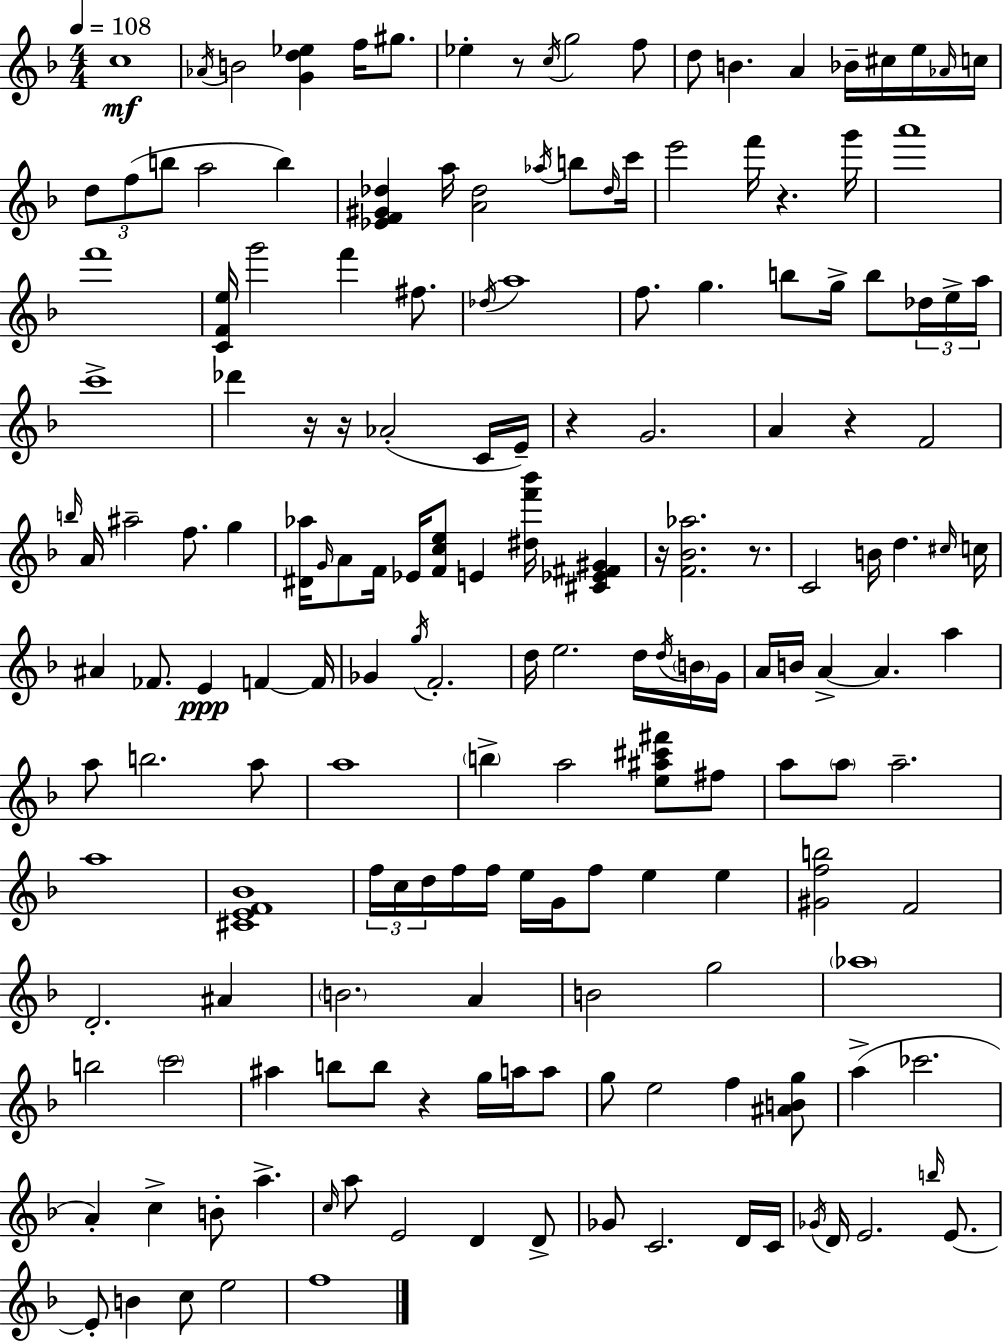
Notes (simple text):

C5/w {Ab4/s} B4/h [G4,D5,Eb5]/q F5/s G#5/e. Eb5/q R/e {C5/s} G5/h F5/e D5/e B4/q. A4/q Bb4/s C#5/s E5/s {Ab4/s} C5/s 3(D5/e F5/e B5/e) A5/h B5/q [Eb4,F4,G#4,Db5]/q A5/s [A4,Db5]/h {Ab5/s} B5/e {Db5/s} C6/s E6/h F6/s R/q. G6/s A6/w F6/w [C4,F4,E5]/s G6/h F6/q F#5/e. {Db5/s} A5/w F5/e. G5/q. B5/e G5/s B5/e 3(Db5/s E5/s A5/s) C6/w Db6/q R/s R/s Ab4/h C4/s E4/s R/q G4/h. A4/q R/q F4/h {B5/s} A4/s A#5/h F5/e. G5/q [D#4,Ab5]/s {G4/s} A4/e F4/s Eb4/s [F4,C5,E5]/e E4/q [D#5,F6,Bb6]/s [C#4,Eb4,F#4,G#4]/q R/s [F4,Bb4,Ab5]/h. R/e. C4/h B4/s D5/q. {C#5/s} C5/s A#4/q Fb4/e. E4/q F4/q F4/s Gb4/q {G5/s} F4/h. D5/s E5/h. D5/s {D5/s} B4/s G4/s A4/s B4/s A4/q A4/q. A5/q A5/e B5/h. A5/e A5/w B5/q A5/h [E5,A#5,C#6,F#6]/e F#5/e A5/e A5/e A5/h. A5/w [C#4,E4,F4,Bb4]/w 3(F5/s C5/s D5/s) F5/s F5/s E5/s G4/s F5/e E5/q E5/q [G#4,F5,B5]/h F4/h D4/h. A#4/q B4/h. A4/q B4/h G5/h Ab5/w B5/h C6/h A#5/q B5/e B5/e R/q G5/s A5/s A5/e G5/e E5/h F5/q [A#4,B4,G5]/e A5/q Cb6/h. A4/q C5/q B4/e A5/q. {C5/s} A5/e E4/h D4/q D4/e Gb4/e C4/h. D4/s C4/s {Gb4/s} D4/s E4/h. {B5/s} E4/e. E4/e B4/q C5/e E5/h F5/w